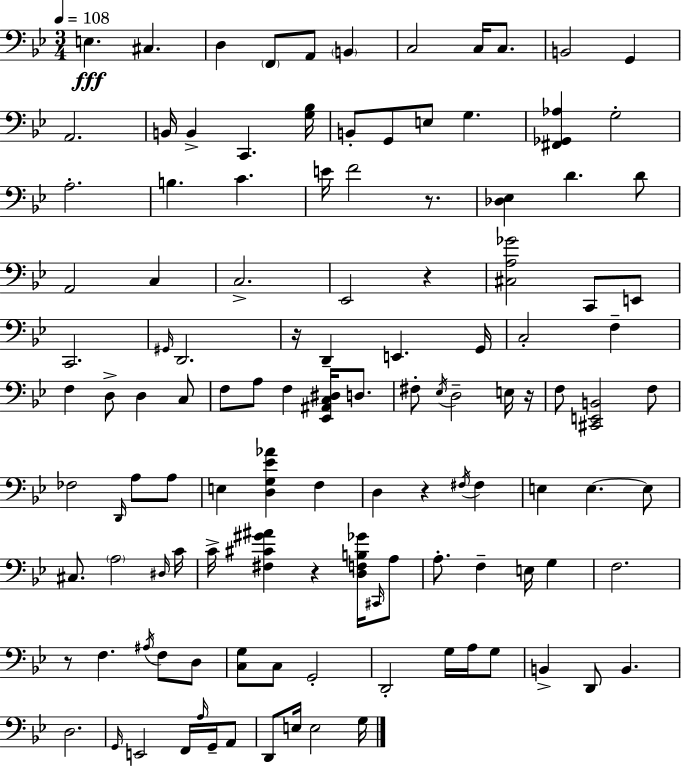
X:1
T:
M:3/4
L:1/8
Q:1/4=108
K:Gm clef=bass
!fff!=E,3 ^C,3 | D,2 F,, A,, =B,,2 | C,4 C,/2 C,3/2 | =B,,4 G,,2 |
A,,6 | =B,,/2 !accent!=B,,2 C,,3 [G,_B,]/2 | .=B,, G,, =E, G,3 | [^F,,_G,,_A,]2 .=G,4 |
.A,6 | =B,3 C3 | =E/2 F4 z3/2 | [_D,E,]2 =D3 =D |
A,,4 C,2 | !accent!C,6 | E,,4 z2 | [^C,A,_G]4 =C,, =E,, |
C,,6 | {^G,,/2} D,,6 | z/2 !tenuto!D,,2 =E,,3 G,,/2 | .C,4 !tenuto!F,2 |
F,2 !accent!D, D,2 C, | F, A, F,2 [E,,^A,,C,^D,]/2 =D,3/2 | .^F, {/E,/2} !tenuto!D,4 =E,/2 z/2 | F, [^C,,=E,,=B,,]4 F, |
_F,4 {D,,/2} A, A, | =E,2 [D,G,_E_A]2 F,2 | D,2 z2 {/^F,/2} ^F,2 | =E,2 =E,3- =E, |
^C,3/2 A,4 {^D,/2} =C/2 | !accent!C/2 [^F,^C^G^A]2 z2 [D,=F,=B,_G]/2 {^C,,/2} =A, | .A,3/2 !tenuto!F,2 =E,/2 G,2 | F,6 |
z F,3 {/^A,/2} F, D, | [C,G,] C, .G,,4 | .D,,4 G,/2 A,/2 G, | !accent!=B,,2 D,, =B,,3 |
D,6 | {G,,/2} =E,,4 F,,/2 {A,/2} !tenuto!G,,/2 A,, | D,, =E,/2 =E,4 G,/2 |]